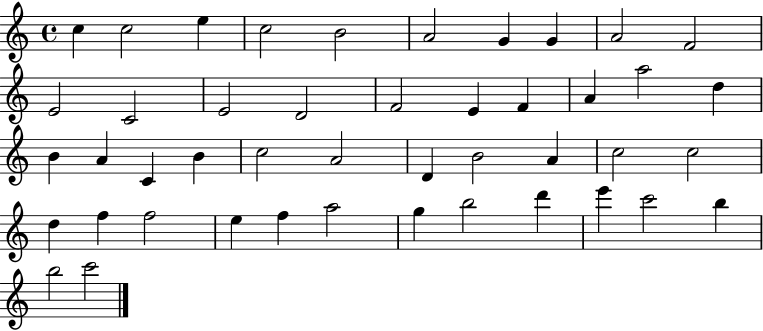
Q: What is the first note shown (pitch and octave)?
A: C5